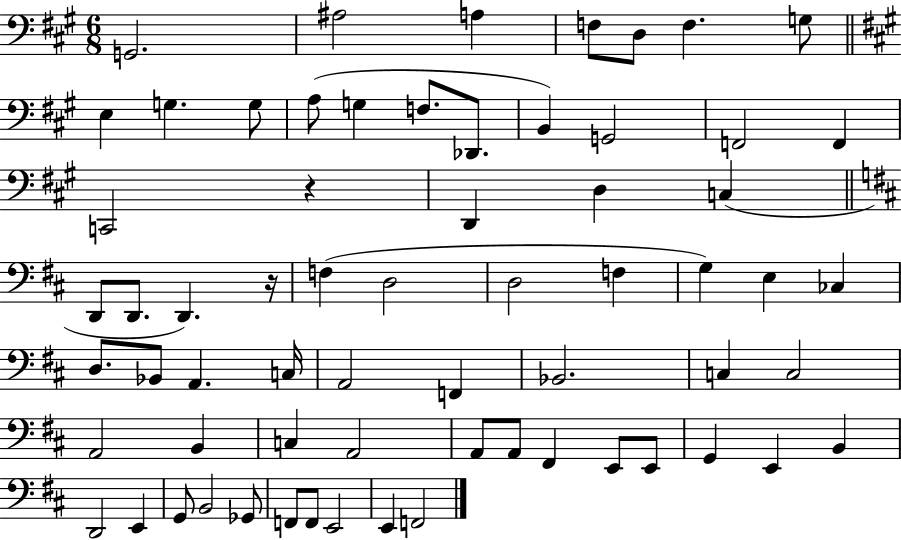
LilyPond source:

{
  \clef bass
  \numericTimeSignature
  \time 6/8
  \key a \major
  g,2. | ais2 a4 | f8 d8 f4. g8 | \bar "||" \break \key a \major e4 g4. g8 | a8( g4 f8. des,8. | b,4) g,2 | f,2 f,4 | \break c,2 r4 | d,4 d4 c4( | \bar "||" \break \key d \major d,8 d,8. d,4.) r16 | f4( d2 | d2 f4 | g4) e4 ces4 | \break d8. bes,8 a,4. c16 | a,2 f,4 | bes,2. | c4 c2 | \break a,2 b,4 | c4 a,2 | a,8 a,8 fis,4 e,8 e,8 | g,4 e,4 b,4 | \break d,2 e,4 | g,8 b,2 ges,8 | f,8 f,8 e,2 | e,4 f,2 | \break \bar "|."
}